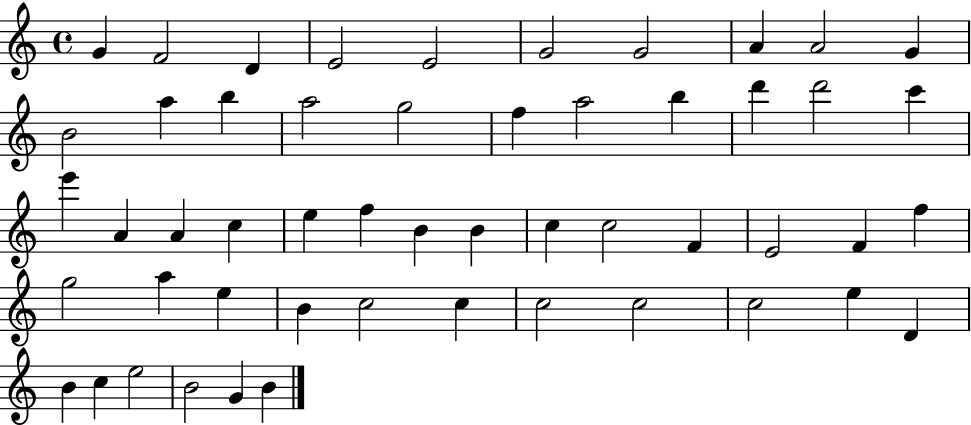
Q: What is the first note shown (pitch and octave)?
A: G4